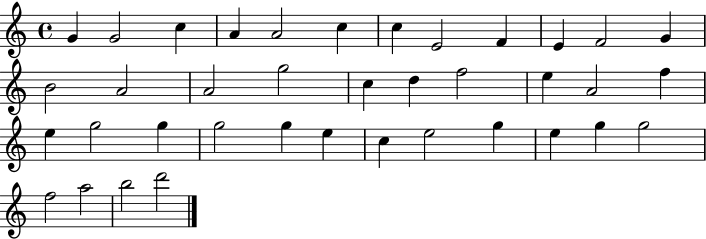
X:1
T:
M:C
L:1/8
K:C
G2 G4 c2 | A2 A4 c2 | c2 E4 F2 | E2 F4 G2 |
B4 A4 | A4 g4 | c2 d2 f4 | e2 A4 f2 |
e2 g4 g2 | g4 g2 e2 | c2 e4 g2 | e2 g2 g4 |
f4 a4 | b4 d'4 |]